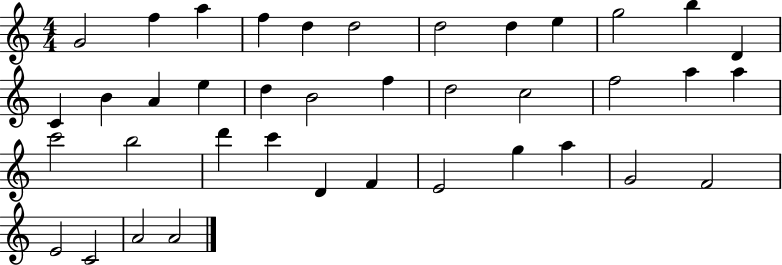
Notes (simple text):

G4/h F5/q A5/q F5/q D5/q D5/h D5/h D5/q E5/q G5/h B5/q D4/q C4/q B4/q A4/q E5/q D5/q B4/h F5/q D5/h C5/h F5/h A5/q A5/q C6/h B5/h D6/q C6/q D4/q F4/q E4/h G5/q A5/q G4/h F4/h E4/h C4/h A4/h A4/h